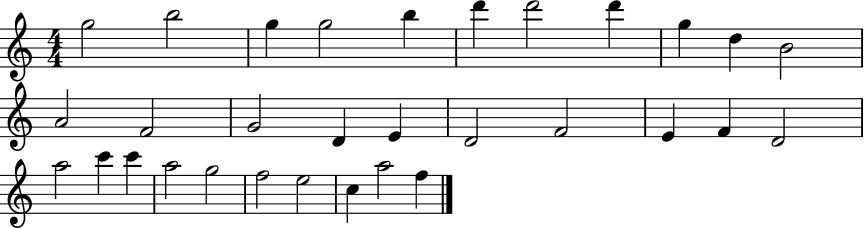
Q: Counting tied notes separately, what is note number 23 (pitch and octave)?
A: C6